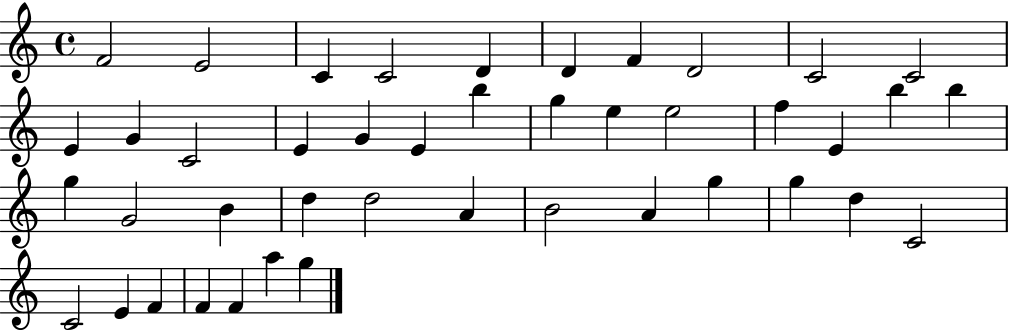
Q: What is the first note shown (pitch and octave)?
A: F4